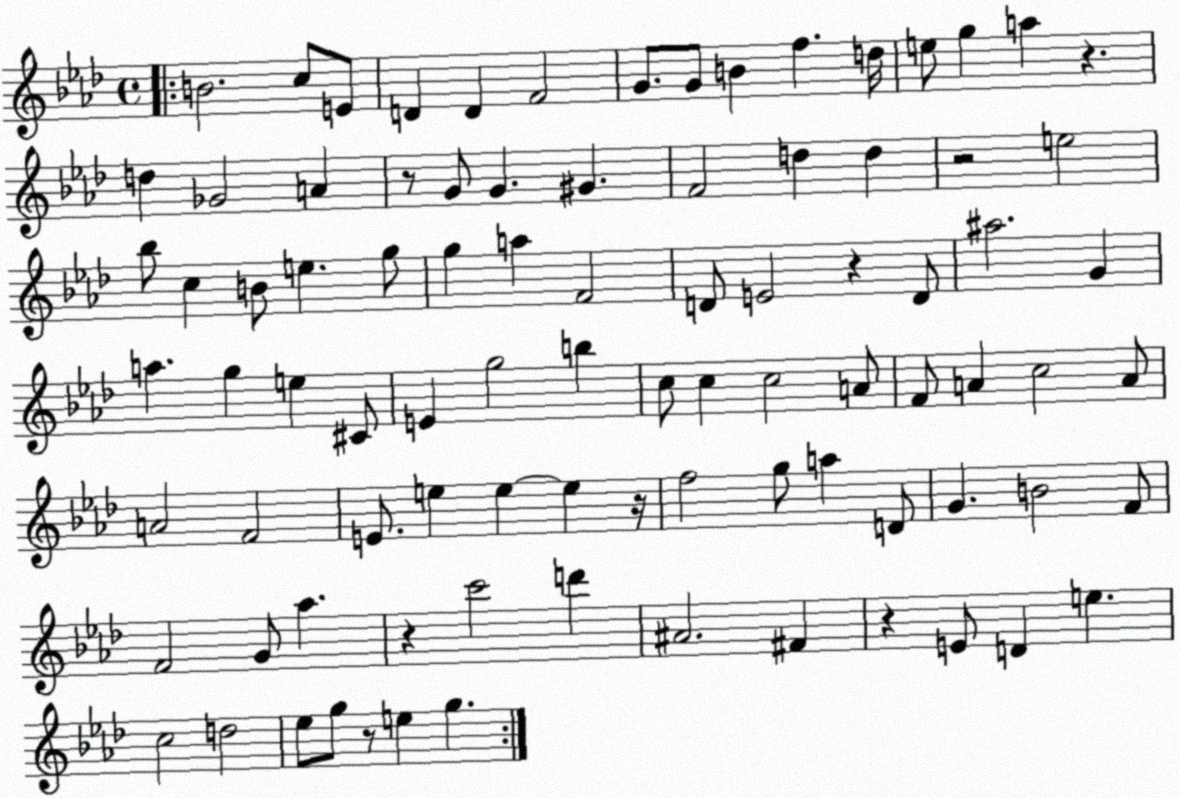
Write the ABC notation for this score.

X:1
T:
M:C
L:1/8
K:Ab
|: =B6 c =E | =D2 =D2 F4 | G3/2 G =B2 f3 =d/2 | =e g2 =a2 z3 |
=d2 _G4 =A2 | z G G3 ^G3 | F4 =d2 =d2 | z4 =e4 |
b c2 =B =e3 g | g2 =a2 F4 | =D =E4 z2 =D | ^a6 G2 |
=a3 g2 =e2 ^C | =E2 g4 =b2 | c c2 c4 =A | F =A2 c4 =A |
=A4 F4 | =E3/2 =e2 =e2- =e2 z/2 | f4 g =a2 =D | G3 =B4 F |
F4 G a3 | z2 c'4 =d'2 | ^A6 ^F2 | z2 =E =D2 =e3 |
c4 =d4 | e g z =e2 g3 :|